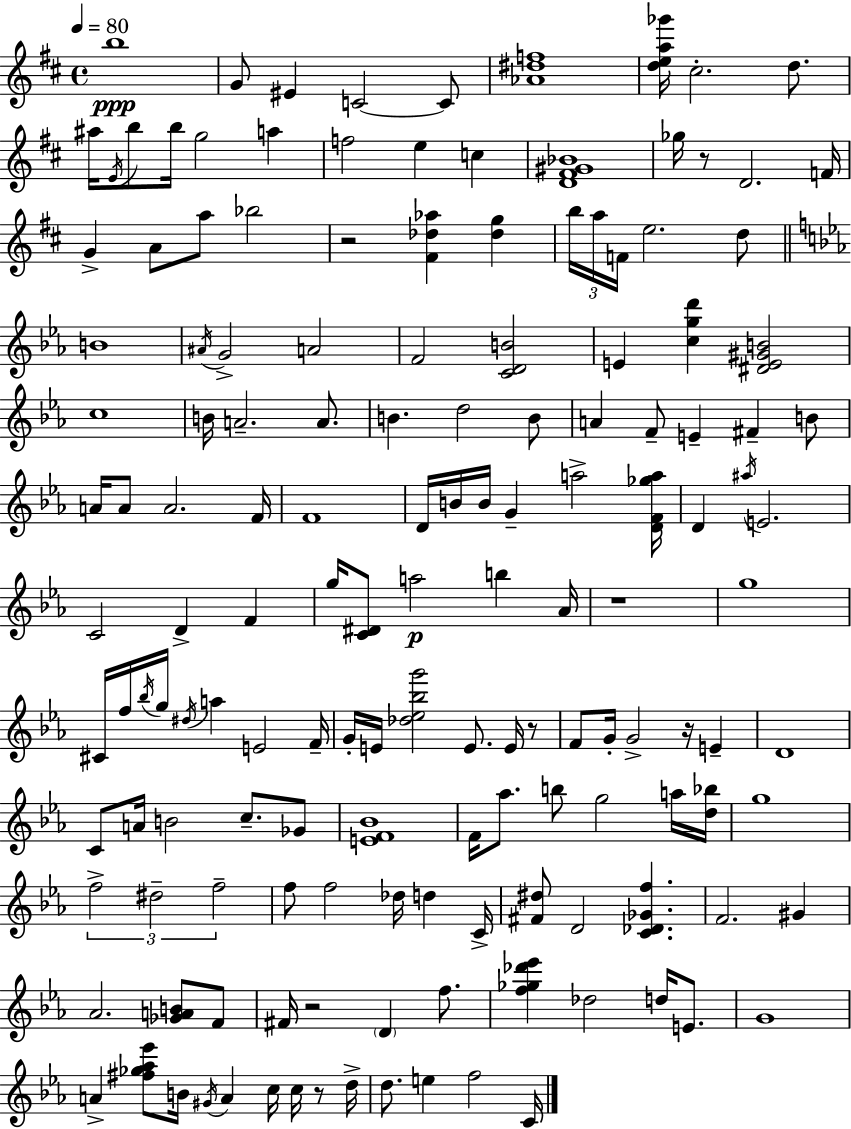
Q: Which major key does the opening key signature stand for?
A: D major